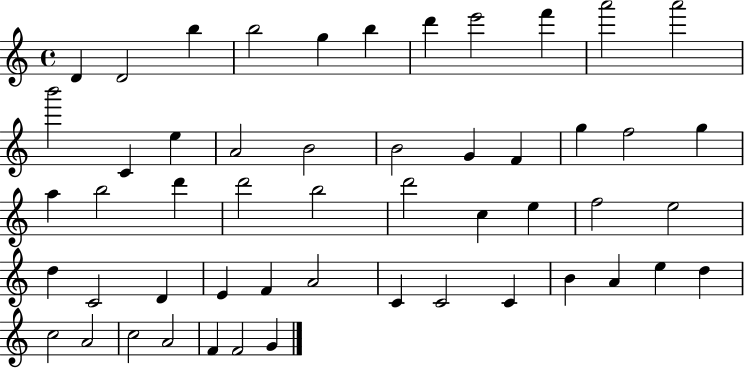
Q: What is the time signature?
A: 4/4